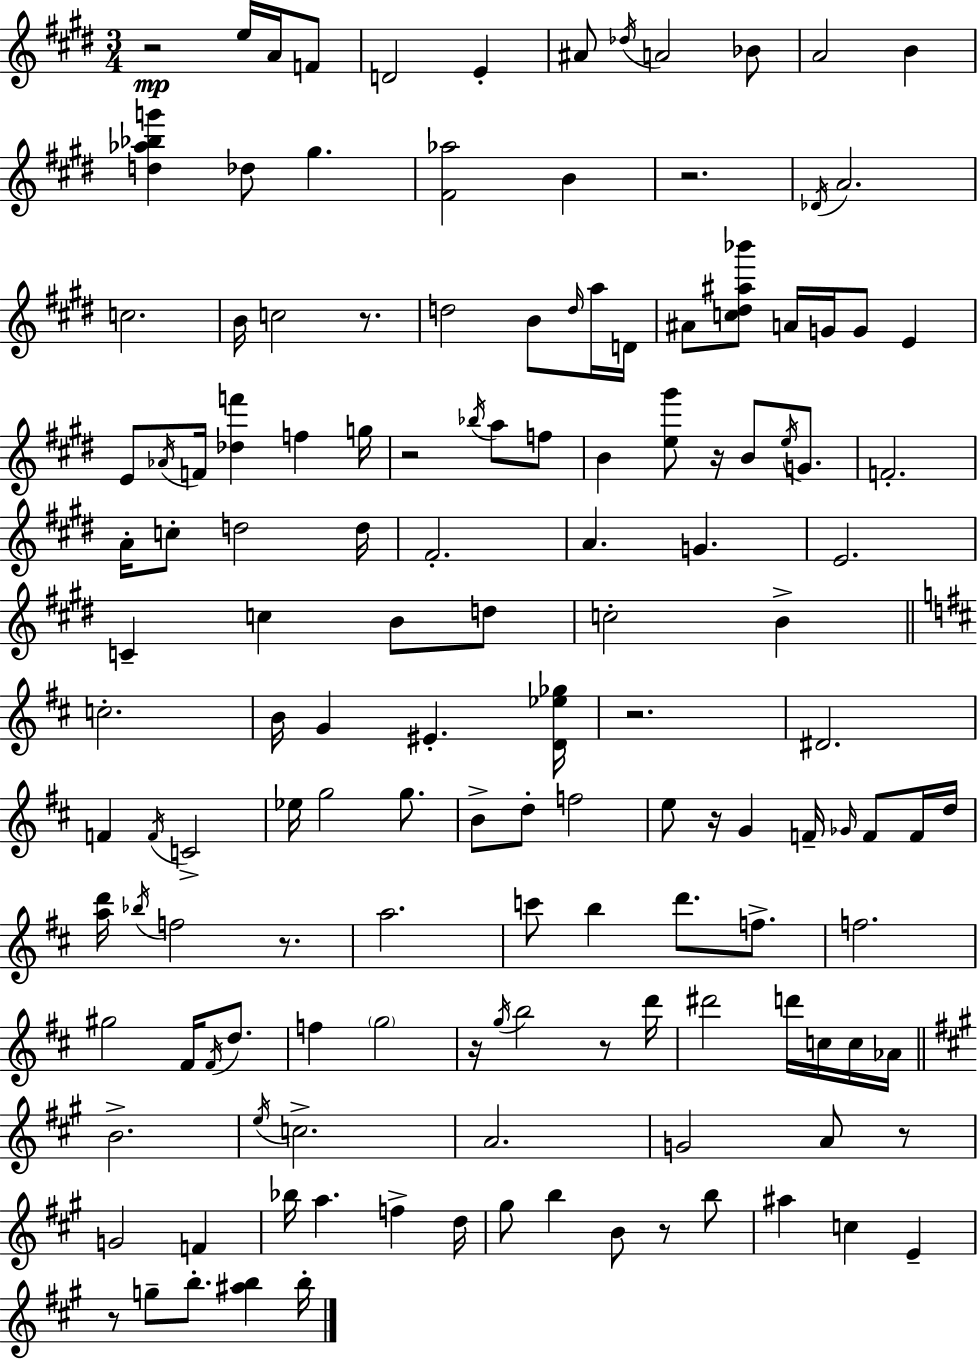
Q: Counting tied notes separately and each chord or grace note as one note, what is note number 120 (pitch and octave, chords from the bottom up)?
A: B5